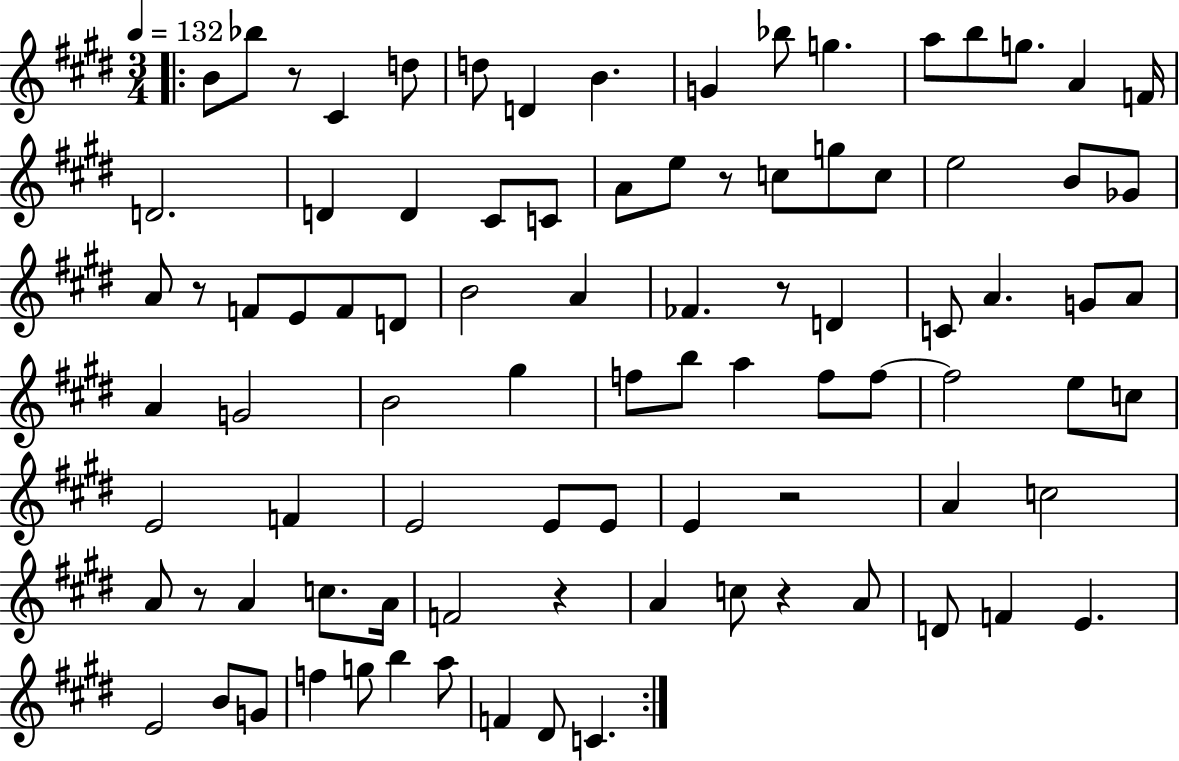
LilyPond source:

{
  \clef treble
  \numericTimeSignature
  \time 3/4
  \key e \major
  \tempo 4 = 132
  \repeat volta 2 { \bar ".|:" b'8 bes''8 r8 cis'4 d''8 | d''8 d'4 b'4. | g'4 bes''8 g''4. | a''8 b''8 g''8. a'4 f'16 | \break d'2. | d'4 d'4 cis'8 c'8 | a'8 e''8 r8 c''8 g''8 c''8 | e''2 b'8 ges'8 | \break a'8 r8 f'8 e'8 f'8 d'8 | b'2 a'4 | fes'4. r8 d'4 | c'8 a'4. g'8 a'8 | \break a'4 g'2 | b'2 gis''4 | f''8 b''8 a''4 f''8 f''8~ | f''2 e''8 c''8 | \break e'2 f'4 | e'2 e'8 e'8 | e'4 r2 | a'4 c''2 | \break a'8 r8 a'4 c''8. a'16 | f'2 r4 | a'4 c''8 r4 a'8 | d'8 f'4 e'4. | \break e'2 b'8 g'8 | f''4 g''8 b''4 a''8 | f'4 dis'8 c'4. | }
}